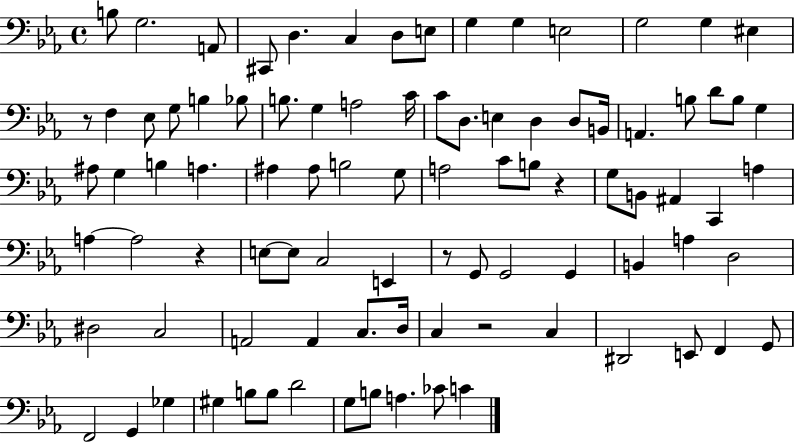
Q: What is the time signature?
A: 4/4